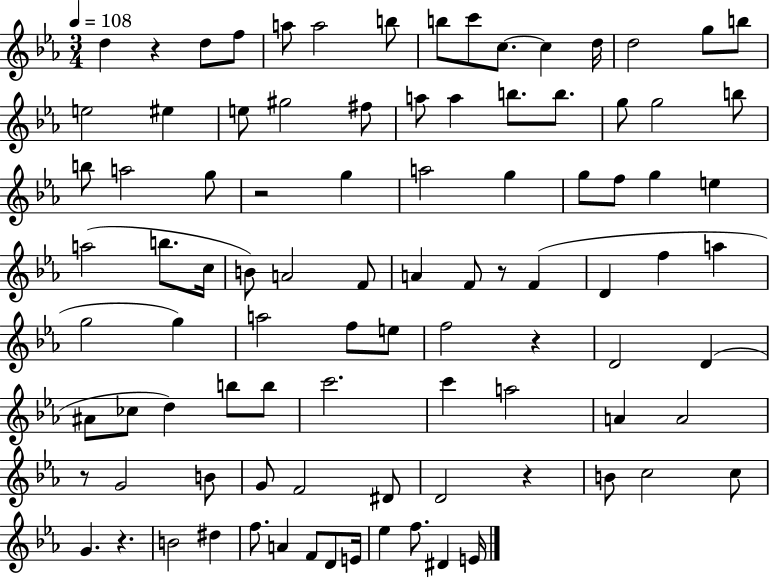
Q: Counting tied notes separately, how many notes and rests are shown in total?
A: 94